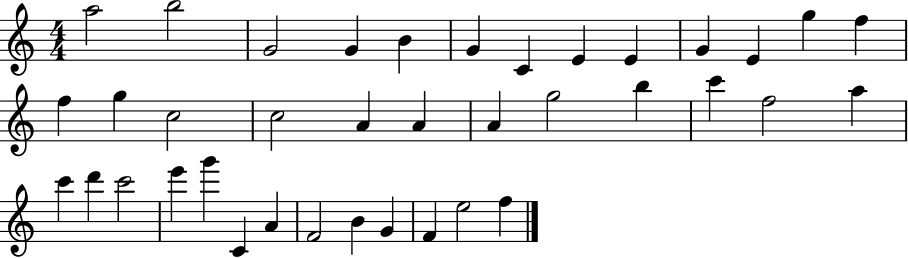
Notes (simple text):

A5/h B5/h G4/h G4/q B4/q G4/q C4/q E4/q E4/q G4/q E4/q G5/q F5/q F5/q G5/q C5/h C5/h A4/q A4/q A4/q G5/h B5/q C6/q F5/h A5/q C6/q D6/q C6/h E6/q G6/q C4/q A4/q F4/h B4/q G4/q F4/q E5/h F5/q